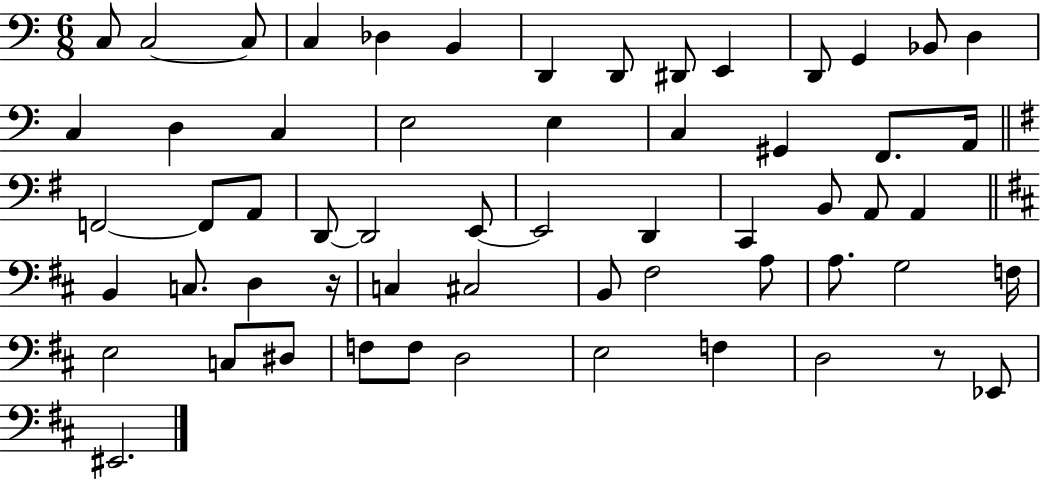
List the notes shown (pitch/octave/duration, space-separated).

C3/e C3/h C3/e C3/q Db3/q B2/q D2/q D2/e D#2/e E2/q D2/e G2/q Bb2/e D3/q C3/q D3/q C3/q E3/h E3/q C3/q G#2/q F2/e. A2/s F2/h F2/e A2/e D2/e D2/h E2/e E2/h D2/q C2/q B2/e A2/e A2/q B2/q C3/e. D3/q R/s C3/q C#3/h B2/e F#3/h A3/e A3/e. G3/h F3/s E3/h C3/e D#3/e F3/e F3/e D3/h E3/h F3/q D3/h R/e Eb2/e E#2/h.